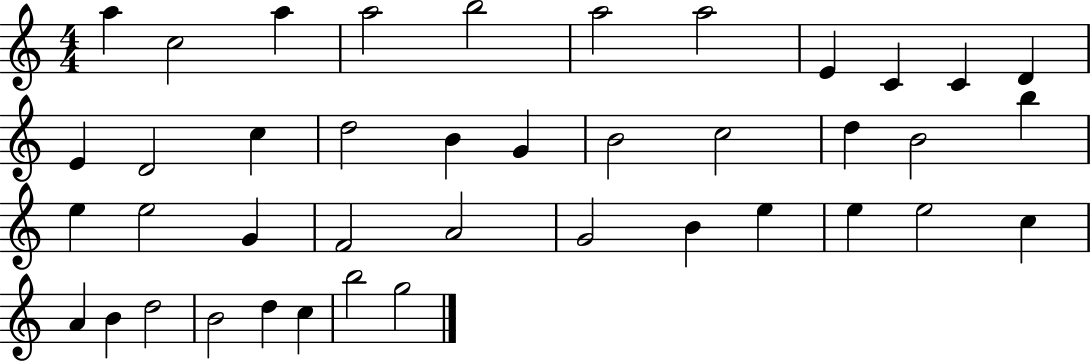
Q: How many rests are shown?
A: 0